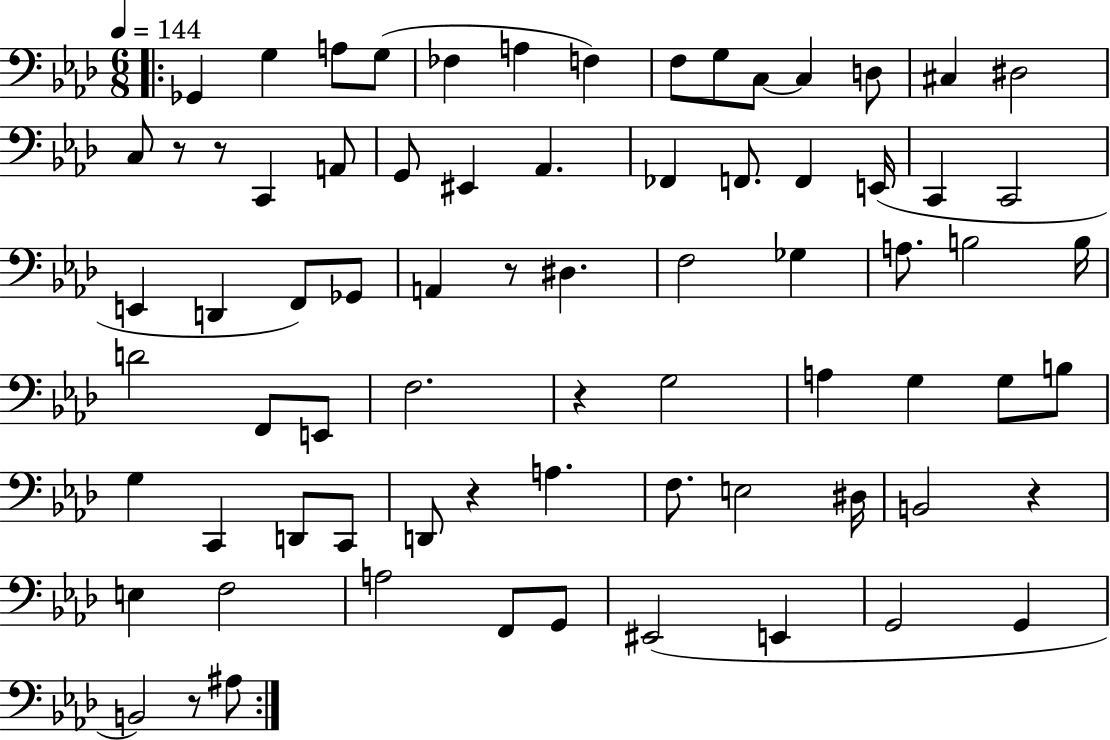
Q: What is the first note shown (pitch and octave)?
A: Gb2